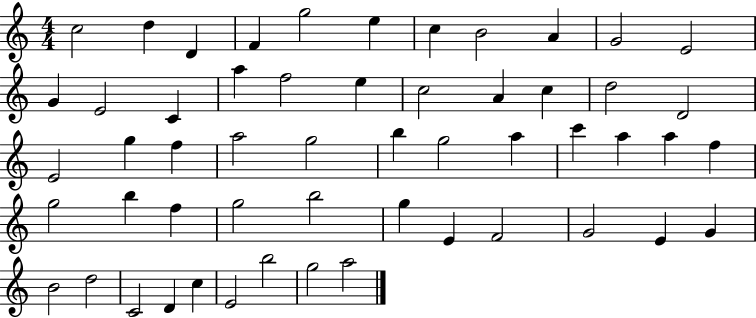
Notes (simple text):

C5/h D5/q D4/q F4/q G5/h E5/q C5/q B4/h A4/q G4/h E4/h G4/q E4/h C4/q A5/q F5/h E5/q C5/h A4/q C5/q D5/h D4/h E4/h G5/q F5/q A5/h G5/h B5/q G5/h A5/q C6/q A5/q A5/q F5/q G5/h B5/q F5/q G5/h B5/h G5/q E4/q F4/h G4/h E4/q G4/q B4/h D5/h C4/h D4/q C5/q E4/h B5/h G5/h A5/h